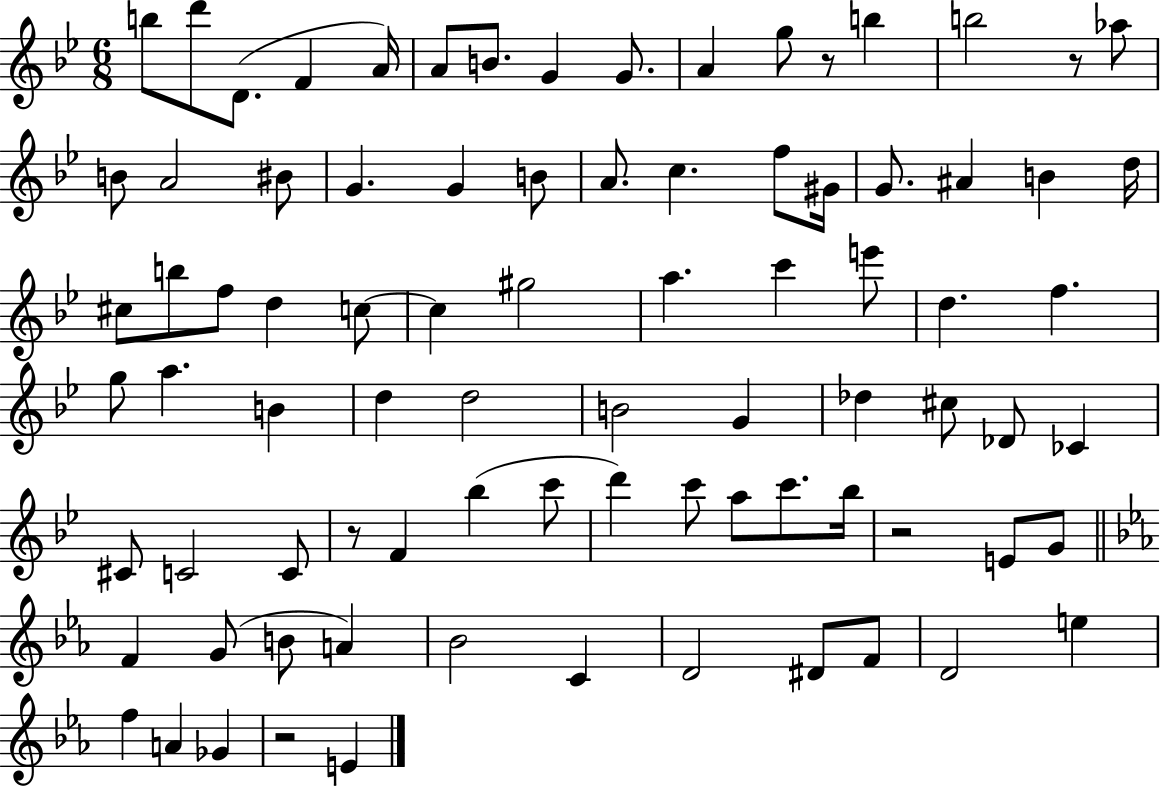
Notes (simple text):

B5/e D6/e D4/e. F4/q A4/s A4/e B4/e. G4/q G4/e. A4/q G5/e R/e B5/q B5/h R/e Ab5/e B4/e A4/h B#4/e G4/q. G4/q B4/e A4/e. C5/q. F5/e G#4/s G4/e. A#4/q B4/q D5/s C#5/e B5/e F5/e D5/q C5/e C5/q G#5/h A5/q. C6/q E6/e D5/q. F5/q. G5/e A5/q. B4/q D5/q D5/h B4/h G4/q Db5/q C#5/e Db4/e Cb4/q C#4/e C4/h C4/e R/e F4/q Bb5/q C6/e D6/q C6/e A5/e C6/e. Bb5/s R/h E4/e G4/e F4/q G4/e B4/e A4/q Bb4/h C4/q D4/h D#4/e F4/e D4/h E5/q F5/q A4/q Gb4/q R/h E4/q